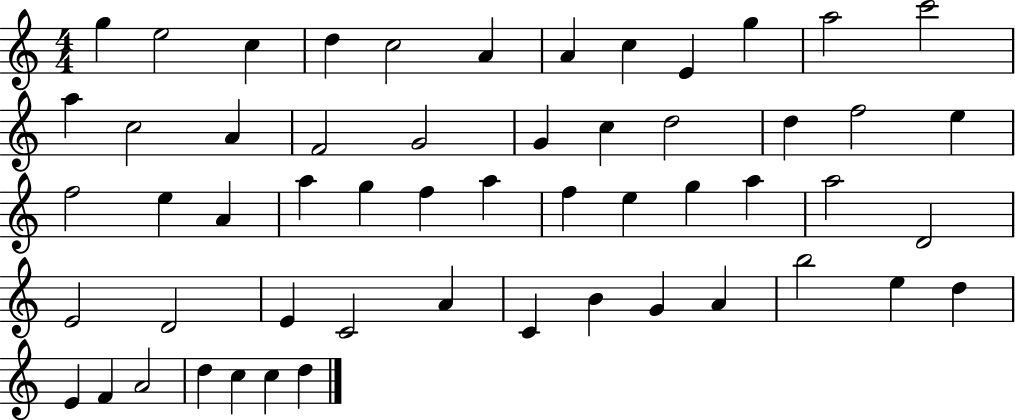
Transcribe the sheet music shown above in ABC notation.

X:1
T:
M:4/4
L:1/8
K:C
g2 e4 c2 | d2 c4 A2 | A2 c2 E2 g2 | a4 c'4 |
a2 c4 A2 | F4 G4 | G2 c2 d4 | d2 f4 e2 |
f4 e2 A2 | a2 g2 f2 a2 | f2 e2 g2 a2 | a4 D4 |
E4 D4 | E2 C4 A2 | C2 B2 G2 A2 | b4 e2 d2 |
E2 F2 A4 | d2 c2 c2 d2 |]